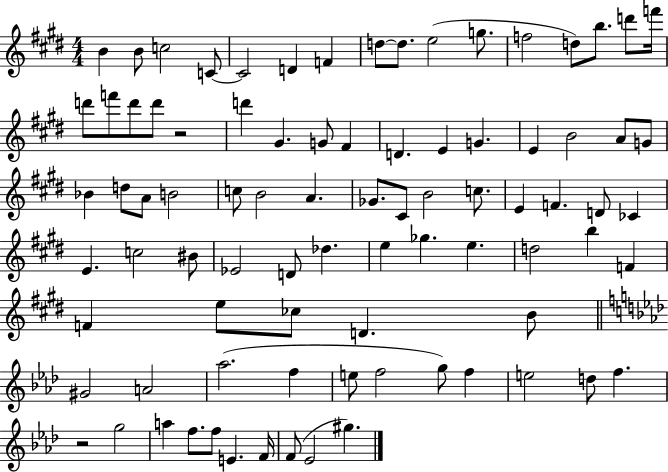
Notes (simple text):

B4/q B4/e C5/h C4/e C4/h D4/q F4/q D5/e D5/e. E5/h G5/e. F5/h D5/e B5/e. D6/e F6/s D6/e F6/e D6/e D6/e R/h D6/q G#4/q. G4/e F#4/q D4/q. E4/q G4/q. E4/q B4/h A4/e G4/e Bb4/q D5/e A4/e B4/h C5/e B4/h A4/q. Gb4/e. C#4/e B4/h C5/e. E4/q F4/q. D4/e Cb4/q E4/q. C5/h B#4/e Eb4/h D4/e Db5/q. E5/q Gb5/q. E5/q. D5/h B5/q F4/q F4/q E5/e Cb5/e D4/q. B4/e G#4/h A4/h Ab5/h. F5/q E5/e F5/h G5/e F5/q E5/h D5/e F5/q. R/h G5/h A5/q F5/e. F5/e E4/q. F4/s F4/e Eb4/h G#5/q.